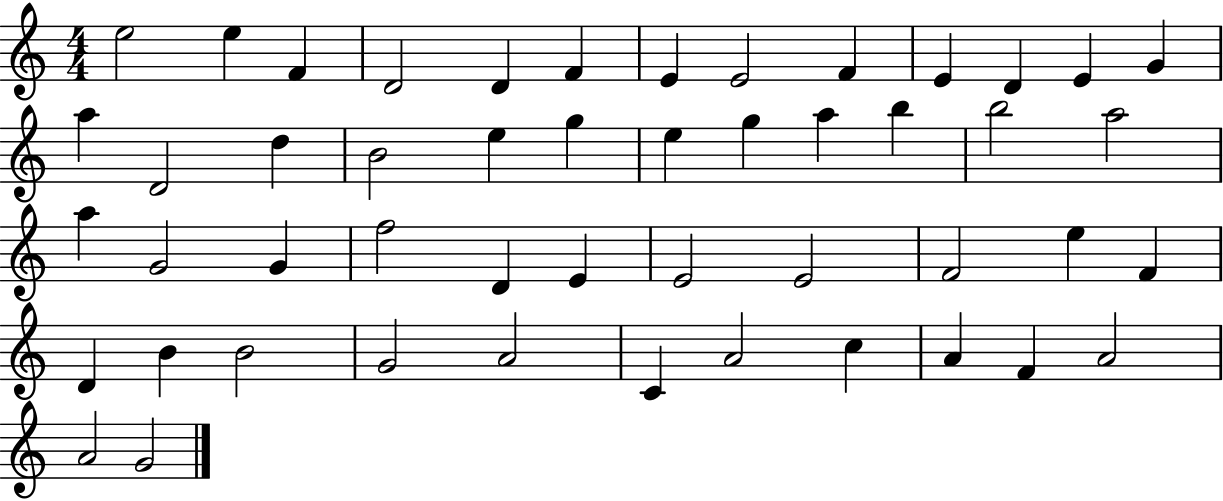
E5/h E5/q F4/q D4/h D4/q F4/q E4/q E4/h F4/q E4/q D4/q E4/q G4/q A5/q D4/h D5/q B4/h E5/q G5/q E5/q G5/q A5/q B5/q B5/h A5/h A5/q G4/h G4/q F5/h D4/q E4/q E4/h E4/h F4/h E5/q F4/q D4/q B4/q B4/h G4/h A4/h C4/q A4/h C5/q A4/q F4/q A4/h A4/h G4/h